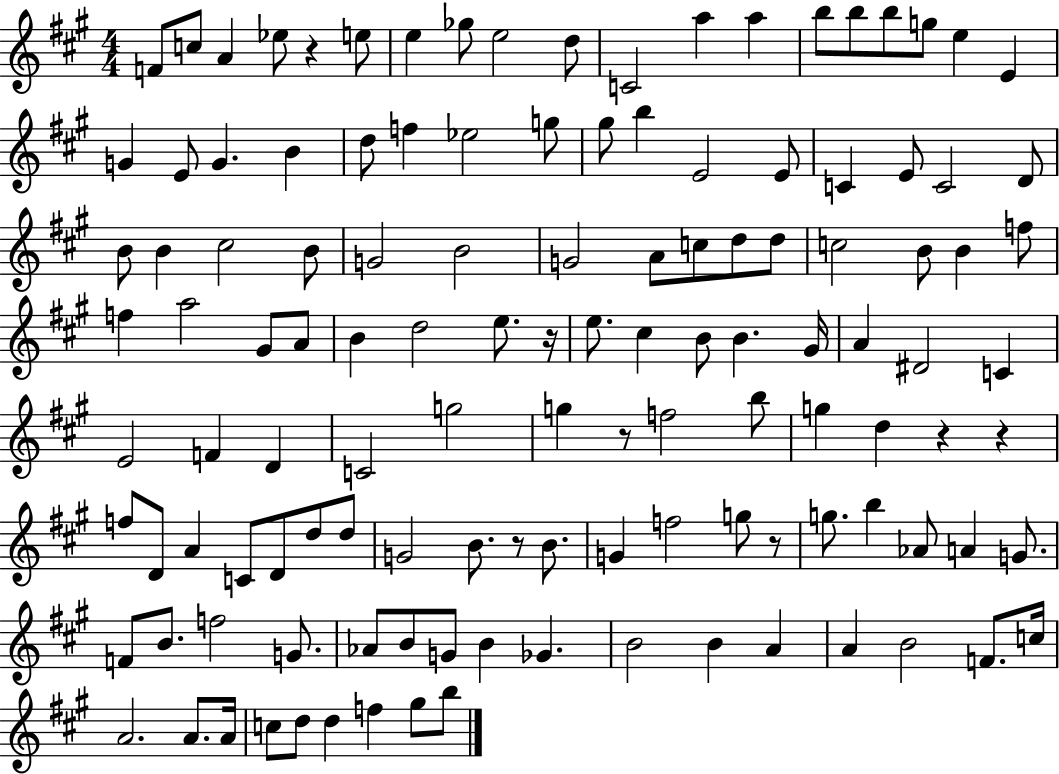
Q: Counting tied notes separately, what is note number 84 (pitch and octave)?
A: B4